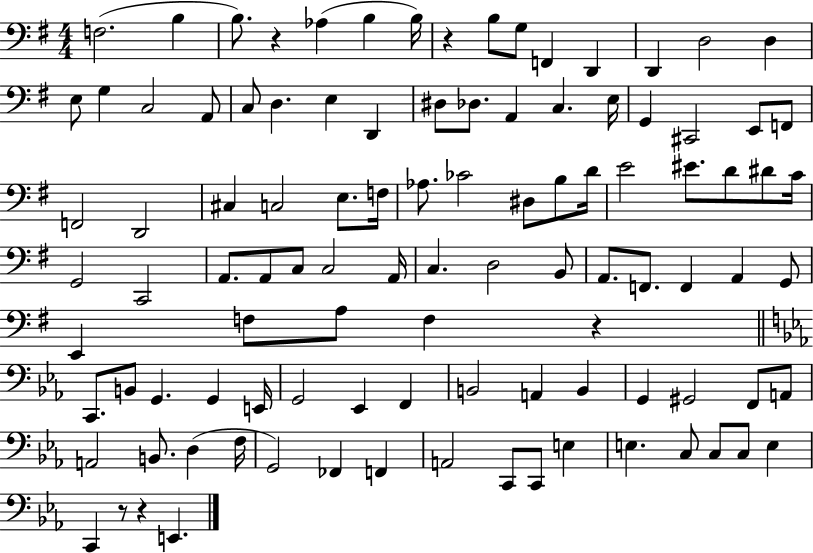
X:1
T:
M:4/4
L:1/8
K:G clef=bass
(=F,6 B,2 | B,3/2) z2 (_A,2 B,2 B,/2) | z2 B, G, =F,,2 D,,2 | D,,2 D,4 D,2 |
E, G,2 C,4 A,, | C, D,3 E,2 D,,2 | ^D, _D,3/2 A,,2 C,3 E,/2 | G,,2 ^C,,4 E,, =F,, |
=F,,4 D,,4 | ^C,2 =C,4 E,3/2 =F,/2 | _A,3/2 _C4 ^D, B, =D/2 | E4 ^E3/2 D ^D C/2 |
G,,4 C,,4 | A,,3/2 A,, C, C,4 A,,/2 | C,3 D,4 B,, | A,,3/2 =F,,3/2 =F,,2 A,,2 G,, |
E,,2 =F, A, =F,2 z2 ||
K:Eb clef=bass
C,,3/2 =B,, G,,3 G,,2 =E,,/2 | G,,4 E,,2 F,,2 | =B,,4 =A,,2 =B,,2 | G,,2 ^G,,4 F,, =A,, |
=A,,4 =B,,3/2 (D,2 F,/2 | G,,4) _F,,2 =F,,2 | =A,,4 C,, C,, =E,2 | =E,3 C, C, C, =E,2 |
C,,2 z z2 =E,,3 |]